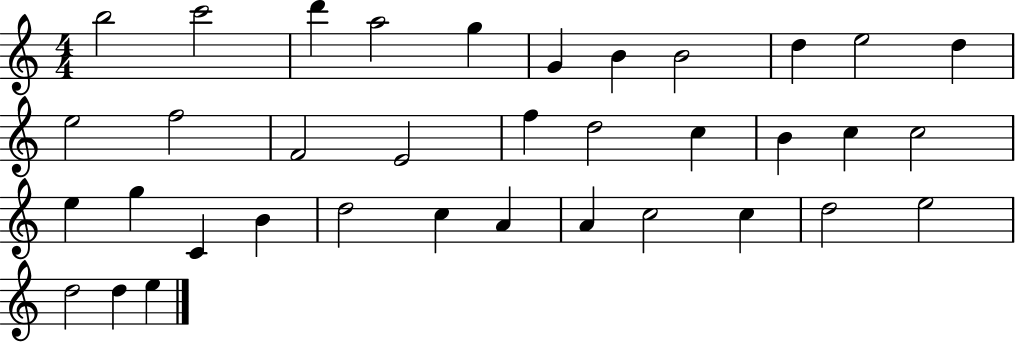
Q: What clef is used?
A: treble